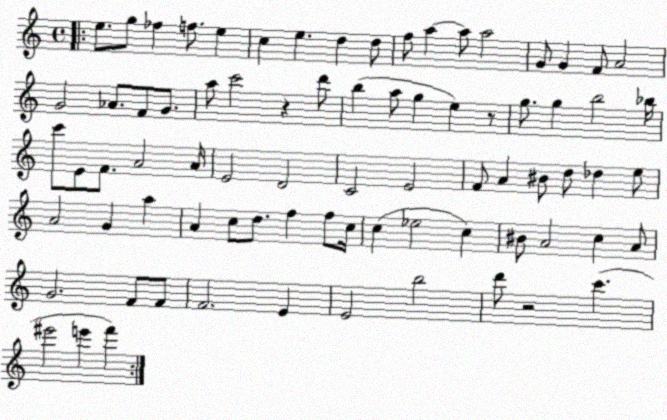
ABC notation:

X:1
T:
M:C
L:1/8
K:C
|: e3/2 g _f2 =f3/2 e2 | c2 e3 d2 d | f a2- a a4 | G G2 F A4 |
G4 _A3/2 F G3/2 | a c'4 z2 d' | (b2 a g2 e2) z | g3/2 g2 b4 _b/2 |
c' E F3/2 A4 A/2 | E4 D4 | C4 E4 | F A2 ^B d _d2 e |
A4 G2 a2 | A2 c d3/2 f2 f c/2 | (c2 _e4 c2) | ^B A4 c2 A |
G6 F F | F6 E2 | E4 b4 | d' z4 (c'3 |
^e'4 =e'2 f'2) :|